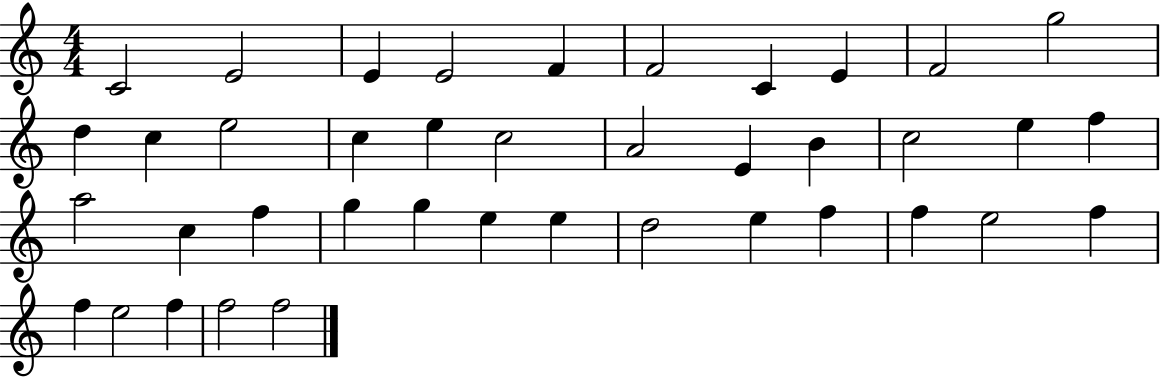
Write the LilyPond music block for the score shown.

{
  \clef treble
  \numericTimeSignature
  \time 4/4
  \key c \major
  c'2 e'2 | e'4 e'2 f'4 | f'2 c'4 e'4 | f'2 g''2 | \break d''4 c''4 e''2 | c''4 e''4 c''2 | a'2 e'4 b'4 | c''2 e''4 f''4 | \break a''2 c''4 f''4 | g''4 g''4 e''4 e''4 | d''2 e''4 f''4 | f''4 e''2 f''4 | \break f''4 e''2 f''4 | f''2 f''2 | \bar "|."
}